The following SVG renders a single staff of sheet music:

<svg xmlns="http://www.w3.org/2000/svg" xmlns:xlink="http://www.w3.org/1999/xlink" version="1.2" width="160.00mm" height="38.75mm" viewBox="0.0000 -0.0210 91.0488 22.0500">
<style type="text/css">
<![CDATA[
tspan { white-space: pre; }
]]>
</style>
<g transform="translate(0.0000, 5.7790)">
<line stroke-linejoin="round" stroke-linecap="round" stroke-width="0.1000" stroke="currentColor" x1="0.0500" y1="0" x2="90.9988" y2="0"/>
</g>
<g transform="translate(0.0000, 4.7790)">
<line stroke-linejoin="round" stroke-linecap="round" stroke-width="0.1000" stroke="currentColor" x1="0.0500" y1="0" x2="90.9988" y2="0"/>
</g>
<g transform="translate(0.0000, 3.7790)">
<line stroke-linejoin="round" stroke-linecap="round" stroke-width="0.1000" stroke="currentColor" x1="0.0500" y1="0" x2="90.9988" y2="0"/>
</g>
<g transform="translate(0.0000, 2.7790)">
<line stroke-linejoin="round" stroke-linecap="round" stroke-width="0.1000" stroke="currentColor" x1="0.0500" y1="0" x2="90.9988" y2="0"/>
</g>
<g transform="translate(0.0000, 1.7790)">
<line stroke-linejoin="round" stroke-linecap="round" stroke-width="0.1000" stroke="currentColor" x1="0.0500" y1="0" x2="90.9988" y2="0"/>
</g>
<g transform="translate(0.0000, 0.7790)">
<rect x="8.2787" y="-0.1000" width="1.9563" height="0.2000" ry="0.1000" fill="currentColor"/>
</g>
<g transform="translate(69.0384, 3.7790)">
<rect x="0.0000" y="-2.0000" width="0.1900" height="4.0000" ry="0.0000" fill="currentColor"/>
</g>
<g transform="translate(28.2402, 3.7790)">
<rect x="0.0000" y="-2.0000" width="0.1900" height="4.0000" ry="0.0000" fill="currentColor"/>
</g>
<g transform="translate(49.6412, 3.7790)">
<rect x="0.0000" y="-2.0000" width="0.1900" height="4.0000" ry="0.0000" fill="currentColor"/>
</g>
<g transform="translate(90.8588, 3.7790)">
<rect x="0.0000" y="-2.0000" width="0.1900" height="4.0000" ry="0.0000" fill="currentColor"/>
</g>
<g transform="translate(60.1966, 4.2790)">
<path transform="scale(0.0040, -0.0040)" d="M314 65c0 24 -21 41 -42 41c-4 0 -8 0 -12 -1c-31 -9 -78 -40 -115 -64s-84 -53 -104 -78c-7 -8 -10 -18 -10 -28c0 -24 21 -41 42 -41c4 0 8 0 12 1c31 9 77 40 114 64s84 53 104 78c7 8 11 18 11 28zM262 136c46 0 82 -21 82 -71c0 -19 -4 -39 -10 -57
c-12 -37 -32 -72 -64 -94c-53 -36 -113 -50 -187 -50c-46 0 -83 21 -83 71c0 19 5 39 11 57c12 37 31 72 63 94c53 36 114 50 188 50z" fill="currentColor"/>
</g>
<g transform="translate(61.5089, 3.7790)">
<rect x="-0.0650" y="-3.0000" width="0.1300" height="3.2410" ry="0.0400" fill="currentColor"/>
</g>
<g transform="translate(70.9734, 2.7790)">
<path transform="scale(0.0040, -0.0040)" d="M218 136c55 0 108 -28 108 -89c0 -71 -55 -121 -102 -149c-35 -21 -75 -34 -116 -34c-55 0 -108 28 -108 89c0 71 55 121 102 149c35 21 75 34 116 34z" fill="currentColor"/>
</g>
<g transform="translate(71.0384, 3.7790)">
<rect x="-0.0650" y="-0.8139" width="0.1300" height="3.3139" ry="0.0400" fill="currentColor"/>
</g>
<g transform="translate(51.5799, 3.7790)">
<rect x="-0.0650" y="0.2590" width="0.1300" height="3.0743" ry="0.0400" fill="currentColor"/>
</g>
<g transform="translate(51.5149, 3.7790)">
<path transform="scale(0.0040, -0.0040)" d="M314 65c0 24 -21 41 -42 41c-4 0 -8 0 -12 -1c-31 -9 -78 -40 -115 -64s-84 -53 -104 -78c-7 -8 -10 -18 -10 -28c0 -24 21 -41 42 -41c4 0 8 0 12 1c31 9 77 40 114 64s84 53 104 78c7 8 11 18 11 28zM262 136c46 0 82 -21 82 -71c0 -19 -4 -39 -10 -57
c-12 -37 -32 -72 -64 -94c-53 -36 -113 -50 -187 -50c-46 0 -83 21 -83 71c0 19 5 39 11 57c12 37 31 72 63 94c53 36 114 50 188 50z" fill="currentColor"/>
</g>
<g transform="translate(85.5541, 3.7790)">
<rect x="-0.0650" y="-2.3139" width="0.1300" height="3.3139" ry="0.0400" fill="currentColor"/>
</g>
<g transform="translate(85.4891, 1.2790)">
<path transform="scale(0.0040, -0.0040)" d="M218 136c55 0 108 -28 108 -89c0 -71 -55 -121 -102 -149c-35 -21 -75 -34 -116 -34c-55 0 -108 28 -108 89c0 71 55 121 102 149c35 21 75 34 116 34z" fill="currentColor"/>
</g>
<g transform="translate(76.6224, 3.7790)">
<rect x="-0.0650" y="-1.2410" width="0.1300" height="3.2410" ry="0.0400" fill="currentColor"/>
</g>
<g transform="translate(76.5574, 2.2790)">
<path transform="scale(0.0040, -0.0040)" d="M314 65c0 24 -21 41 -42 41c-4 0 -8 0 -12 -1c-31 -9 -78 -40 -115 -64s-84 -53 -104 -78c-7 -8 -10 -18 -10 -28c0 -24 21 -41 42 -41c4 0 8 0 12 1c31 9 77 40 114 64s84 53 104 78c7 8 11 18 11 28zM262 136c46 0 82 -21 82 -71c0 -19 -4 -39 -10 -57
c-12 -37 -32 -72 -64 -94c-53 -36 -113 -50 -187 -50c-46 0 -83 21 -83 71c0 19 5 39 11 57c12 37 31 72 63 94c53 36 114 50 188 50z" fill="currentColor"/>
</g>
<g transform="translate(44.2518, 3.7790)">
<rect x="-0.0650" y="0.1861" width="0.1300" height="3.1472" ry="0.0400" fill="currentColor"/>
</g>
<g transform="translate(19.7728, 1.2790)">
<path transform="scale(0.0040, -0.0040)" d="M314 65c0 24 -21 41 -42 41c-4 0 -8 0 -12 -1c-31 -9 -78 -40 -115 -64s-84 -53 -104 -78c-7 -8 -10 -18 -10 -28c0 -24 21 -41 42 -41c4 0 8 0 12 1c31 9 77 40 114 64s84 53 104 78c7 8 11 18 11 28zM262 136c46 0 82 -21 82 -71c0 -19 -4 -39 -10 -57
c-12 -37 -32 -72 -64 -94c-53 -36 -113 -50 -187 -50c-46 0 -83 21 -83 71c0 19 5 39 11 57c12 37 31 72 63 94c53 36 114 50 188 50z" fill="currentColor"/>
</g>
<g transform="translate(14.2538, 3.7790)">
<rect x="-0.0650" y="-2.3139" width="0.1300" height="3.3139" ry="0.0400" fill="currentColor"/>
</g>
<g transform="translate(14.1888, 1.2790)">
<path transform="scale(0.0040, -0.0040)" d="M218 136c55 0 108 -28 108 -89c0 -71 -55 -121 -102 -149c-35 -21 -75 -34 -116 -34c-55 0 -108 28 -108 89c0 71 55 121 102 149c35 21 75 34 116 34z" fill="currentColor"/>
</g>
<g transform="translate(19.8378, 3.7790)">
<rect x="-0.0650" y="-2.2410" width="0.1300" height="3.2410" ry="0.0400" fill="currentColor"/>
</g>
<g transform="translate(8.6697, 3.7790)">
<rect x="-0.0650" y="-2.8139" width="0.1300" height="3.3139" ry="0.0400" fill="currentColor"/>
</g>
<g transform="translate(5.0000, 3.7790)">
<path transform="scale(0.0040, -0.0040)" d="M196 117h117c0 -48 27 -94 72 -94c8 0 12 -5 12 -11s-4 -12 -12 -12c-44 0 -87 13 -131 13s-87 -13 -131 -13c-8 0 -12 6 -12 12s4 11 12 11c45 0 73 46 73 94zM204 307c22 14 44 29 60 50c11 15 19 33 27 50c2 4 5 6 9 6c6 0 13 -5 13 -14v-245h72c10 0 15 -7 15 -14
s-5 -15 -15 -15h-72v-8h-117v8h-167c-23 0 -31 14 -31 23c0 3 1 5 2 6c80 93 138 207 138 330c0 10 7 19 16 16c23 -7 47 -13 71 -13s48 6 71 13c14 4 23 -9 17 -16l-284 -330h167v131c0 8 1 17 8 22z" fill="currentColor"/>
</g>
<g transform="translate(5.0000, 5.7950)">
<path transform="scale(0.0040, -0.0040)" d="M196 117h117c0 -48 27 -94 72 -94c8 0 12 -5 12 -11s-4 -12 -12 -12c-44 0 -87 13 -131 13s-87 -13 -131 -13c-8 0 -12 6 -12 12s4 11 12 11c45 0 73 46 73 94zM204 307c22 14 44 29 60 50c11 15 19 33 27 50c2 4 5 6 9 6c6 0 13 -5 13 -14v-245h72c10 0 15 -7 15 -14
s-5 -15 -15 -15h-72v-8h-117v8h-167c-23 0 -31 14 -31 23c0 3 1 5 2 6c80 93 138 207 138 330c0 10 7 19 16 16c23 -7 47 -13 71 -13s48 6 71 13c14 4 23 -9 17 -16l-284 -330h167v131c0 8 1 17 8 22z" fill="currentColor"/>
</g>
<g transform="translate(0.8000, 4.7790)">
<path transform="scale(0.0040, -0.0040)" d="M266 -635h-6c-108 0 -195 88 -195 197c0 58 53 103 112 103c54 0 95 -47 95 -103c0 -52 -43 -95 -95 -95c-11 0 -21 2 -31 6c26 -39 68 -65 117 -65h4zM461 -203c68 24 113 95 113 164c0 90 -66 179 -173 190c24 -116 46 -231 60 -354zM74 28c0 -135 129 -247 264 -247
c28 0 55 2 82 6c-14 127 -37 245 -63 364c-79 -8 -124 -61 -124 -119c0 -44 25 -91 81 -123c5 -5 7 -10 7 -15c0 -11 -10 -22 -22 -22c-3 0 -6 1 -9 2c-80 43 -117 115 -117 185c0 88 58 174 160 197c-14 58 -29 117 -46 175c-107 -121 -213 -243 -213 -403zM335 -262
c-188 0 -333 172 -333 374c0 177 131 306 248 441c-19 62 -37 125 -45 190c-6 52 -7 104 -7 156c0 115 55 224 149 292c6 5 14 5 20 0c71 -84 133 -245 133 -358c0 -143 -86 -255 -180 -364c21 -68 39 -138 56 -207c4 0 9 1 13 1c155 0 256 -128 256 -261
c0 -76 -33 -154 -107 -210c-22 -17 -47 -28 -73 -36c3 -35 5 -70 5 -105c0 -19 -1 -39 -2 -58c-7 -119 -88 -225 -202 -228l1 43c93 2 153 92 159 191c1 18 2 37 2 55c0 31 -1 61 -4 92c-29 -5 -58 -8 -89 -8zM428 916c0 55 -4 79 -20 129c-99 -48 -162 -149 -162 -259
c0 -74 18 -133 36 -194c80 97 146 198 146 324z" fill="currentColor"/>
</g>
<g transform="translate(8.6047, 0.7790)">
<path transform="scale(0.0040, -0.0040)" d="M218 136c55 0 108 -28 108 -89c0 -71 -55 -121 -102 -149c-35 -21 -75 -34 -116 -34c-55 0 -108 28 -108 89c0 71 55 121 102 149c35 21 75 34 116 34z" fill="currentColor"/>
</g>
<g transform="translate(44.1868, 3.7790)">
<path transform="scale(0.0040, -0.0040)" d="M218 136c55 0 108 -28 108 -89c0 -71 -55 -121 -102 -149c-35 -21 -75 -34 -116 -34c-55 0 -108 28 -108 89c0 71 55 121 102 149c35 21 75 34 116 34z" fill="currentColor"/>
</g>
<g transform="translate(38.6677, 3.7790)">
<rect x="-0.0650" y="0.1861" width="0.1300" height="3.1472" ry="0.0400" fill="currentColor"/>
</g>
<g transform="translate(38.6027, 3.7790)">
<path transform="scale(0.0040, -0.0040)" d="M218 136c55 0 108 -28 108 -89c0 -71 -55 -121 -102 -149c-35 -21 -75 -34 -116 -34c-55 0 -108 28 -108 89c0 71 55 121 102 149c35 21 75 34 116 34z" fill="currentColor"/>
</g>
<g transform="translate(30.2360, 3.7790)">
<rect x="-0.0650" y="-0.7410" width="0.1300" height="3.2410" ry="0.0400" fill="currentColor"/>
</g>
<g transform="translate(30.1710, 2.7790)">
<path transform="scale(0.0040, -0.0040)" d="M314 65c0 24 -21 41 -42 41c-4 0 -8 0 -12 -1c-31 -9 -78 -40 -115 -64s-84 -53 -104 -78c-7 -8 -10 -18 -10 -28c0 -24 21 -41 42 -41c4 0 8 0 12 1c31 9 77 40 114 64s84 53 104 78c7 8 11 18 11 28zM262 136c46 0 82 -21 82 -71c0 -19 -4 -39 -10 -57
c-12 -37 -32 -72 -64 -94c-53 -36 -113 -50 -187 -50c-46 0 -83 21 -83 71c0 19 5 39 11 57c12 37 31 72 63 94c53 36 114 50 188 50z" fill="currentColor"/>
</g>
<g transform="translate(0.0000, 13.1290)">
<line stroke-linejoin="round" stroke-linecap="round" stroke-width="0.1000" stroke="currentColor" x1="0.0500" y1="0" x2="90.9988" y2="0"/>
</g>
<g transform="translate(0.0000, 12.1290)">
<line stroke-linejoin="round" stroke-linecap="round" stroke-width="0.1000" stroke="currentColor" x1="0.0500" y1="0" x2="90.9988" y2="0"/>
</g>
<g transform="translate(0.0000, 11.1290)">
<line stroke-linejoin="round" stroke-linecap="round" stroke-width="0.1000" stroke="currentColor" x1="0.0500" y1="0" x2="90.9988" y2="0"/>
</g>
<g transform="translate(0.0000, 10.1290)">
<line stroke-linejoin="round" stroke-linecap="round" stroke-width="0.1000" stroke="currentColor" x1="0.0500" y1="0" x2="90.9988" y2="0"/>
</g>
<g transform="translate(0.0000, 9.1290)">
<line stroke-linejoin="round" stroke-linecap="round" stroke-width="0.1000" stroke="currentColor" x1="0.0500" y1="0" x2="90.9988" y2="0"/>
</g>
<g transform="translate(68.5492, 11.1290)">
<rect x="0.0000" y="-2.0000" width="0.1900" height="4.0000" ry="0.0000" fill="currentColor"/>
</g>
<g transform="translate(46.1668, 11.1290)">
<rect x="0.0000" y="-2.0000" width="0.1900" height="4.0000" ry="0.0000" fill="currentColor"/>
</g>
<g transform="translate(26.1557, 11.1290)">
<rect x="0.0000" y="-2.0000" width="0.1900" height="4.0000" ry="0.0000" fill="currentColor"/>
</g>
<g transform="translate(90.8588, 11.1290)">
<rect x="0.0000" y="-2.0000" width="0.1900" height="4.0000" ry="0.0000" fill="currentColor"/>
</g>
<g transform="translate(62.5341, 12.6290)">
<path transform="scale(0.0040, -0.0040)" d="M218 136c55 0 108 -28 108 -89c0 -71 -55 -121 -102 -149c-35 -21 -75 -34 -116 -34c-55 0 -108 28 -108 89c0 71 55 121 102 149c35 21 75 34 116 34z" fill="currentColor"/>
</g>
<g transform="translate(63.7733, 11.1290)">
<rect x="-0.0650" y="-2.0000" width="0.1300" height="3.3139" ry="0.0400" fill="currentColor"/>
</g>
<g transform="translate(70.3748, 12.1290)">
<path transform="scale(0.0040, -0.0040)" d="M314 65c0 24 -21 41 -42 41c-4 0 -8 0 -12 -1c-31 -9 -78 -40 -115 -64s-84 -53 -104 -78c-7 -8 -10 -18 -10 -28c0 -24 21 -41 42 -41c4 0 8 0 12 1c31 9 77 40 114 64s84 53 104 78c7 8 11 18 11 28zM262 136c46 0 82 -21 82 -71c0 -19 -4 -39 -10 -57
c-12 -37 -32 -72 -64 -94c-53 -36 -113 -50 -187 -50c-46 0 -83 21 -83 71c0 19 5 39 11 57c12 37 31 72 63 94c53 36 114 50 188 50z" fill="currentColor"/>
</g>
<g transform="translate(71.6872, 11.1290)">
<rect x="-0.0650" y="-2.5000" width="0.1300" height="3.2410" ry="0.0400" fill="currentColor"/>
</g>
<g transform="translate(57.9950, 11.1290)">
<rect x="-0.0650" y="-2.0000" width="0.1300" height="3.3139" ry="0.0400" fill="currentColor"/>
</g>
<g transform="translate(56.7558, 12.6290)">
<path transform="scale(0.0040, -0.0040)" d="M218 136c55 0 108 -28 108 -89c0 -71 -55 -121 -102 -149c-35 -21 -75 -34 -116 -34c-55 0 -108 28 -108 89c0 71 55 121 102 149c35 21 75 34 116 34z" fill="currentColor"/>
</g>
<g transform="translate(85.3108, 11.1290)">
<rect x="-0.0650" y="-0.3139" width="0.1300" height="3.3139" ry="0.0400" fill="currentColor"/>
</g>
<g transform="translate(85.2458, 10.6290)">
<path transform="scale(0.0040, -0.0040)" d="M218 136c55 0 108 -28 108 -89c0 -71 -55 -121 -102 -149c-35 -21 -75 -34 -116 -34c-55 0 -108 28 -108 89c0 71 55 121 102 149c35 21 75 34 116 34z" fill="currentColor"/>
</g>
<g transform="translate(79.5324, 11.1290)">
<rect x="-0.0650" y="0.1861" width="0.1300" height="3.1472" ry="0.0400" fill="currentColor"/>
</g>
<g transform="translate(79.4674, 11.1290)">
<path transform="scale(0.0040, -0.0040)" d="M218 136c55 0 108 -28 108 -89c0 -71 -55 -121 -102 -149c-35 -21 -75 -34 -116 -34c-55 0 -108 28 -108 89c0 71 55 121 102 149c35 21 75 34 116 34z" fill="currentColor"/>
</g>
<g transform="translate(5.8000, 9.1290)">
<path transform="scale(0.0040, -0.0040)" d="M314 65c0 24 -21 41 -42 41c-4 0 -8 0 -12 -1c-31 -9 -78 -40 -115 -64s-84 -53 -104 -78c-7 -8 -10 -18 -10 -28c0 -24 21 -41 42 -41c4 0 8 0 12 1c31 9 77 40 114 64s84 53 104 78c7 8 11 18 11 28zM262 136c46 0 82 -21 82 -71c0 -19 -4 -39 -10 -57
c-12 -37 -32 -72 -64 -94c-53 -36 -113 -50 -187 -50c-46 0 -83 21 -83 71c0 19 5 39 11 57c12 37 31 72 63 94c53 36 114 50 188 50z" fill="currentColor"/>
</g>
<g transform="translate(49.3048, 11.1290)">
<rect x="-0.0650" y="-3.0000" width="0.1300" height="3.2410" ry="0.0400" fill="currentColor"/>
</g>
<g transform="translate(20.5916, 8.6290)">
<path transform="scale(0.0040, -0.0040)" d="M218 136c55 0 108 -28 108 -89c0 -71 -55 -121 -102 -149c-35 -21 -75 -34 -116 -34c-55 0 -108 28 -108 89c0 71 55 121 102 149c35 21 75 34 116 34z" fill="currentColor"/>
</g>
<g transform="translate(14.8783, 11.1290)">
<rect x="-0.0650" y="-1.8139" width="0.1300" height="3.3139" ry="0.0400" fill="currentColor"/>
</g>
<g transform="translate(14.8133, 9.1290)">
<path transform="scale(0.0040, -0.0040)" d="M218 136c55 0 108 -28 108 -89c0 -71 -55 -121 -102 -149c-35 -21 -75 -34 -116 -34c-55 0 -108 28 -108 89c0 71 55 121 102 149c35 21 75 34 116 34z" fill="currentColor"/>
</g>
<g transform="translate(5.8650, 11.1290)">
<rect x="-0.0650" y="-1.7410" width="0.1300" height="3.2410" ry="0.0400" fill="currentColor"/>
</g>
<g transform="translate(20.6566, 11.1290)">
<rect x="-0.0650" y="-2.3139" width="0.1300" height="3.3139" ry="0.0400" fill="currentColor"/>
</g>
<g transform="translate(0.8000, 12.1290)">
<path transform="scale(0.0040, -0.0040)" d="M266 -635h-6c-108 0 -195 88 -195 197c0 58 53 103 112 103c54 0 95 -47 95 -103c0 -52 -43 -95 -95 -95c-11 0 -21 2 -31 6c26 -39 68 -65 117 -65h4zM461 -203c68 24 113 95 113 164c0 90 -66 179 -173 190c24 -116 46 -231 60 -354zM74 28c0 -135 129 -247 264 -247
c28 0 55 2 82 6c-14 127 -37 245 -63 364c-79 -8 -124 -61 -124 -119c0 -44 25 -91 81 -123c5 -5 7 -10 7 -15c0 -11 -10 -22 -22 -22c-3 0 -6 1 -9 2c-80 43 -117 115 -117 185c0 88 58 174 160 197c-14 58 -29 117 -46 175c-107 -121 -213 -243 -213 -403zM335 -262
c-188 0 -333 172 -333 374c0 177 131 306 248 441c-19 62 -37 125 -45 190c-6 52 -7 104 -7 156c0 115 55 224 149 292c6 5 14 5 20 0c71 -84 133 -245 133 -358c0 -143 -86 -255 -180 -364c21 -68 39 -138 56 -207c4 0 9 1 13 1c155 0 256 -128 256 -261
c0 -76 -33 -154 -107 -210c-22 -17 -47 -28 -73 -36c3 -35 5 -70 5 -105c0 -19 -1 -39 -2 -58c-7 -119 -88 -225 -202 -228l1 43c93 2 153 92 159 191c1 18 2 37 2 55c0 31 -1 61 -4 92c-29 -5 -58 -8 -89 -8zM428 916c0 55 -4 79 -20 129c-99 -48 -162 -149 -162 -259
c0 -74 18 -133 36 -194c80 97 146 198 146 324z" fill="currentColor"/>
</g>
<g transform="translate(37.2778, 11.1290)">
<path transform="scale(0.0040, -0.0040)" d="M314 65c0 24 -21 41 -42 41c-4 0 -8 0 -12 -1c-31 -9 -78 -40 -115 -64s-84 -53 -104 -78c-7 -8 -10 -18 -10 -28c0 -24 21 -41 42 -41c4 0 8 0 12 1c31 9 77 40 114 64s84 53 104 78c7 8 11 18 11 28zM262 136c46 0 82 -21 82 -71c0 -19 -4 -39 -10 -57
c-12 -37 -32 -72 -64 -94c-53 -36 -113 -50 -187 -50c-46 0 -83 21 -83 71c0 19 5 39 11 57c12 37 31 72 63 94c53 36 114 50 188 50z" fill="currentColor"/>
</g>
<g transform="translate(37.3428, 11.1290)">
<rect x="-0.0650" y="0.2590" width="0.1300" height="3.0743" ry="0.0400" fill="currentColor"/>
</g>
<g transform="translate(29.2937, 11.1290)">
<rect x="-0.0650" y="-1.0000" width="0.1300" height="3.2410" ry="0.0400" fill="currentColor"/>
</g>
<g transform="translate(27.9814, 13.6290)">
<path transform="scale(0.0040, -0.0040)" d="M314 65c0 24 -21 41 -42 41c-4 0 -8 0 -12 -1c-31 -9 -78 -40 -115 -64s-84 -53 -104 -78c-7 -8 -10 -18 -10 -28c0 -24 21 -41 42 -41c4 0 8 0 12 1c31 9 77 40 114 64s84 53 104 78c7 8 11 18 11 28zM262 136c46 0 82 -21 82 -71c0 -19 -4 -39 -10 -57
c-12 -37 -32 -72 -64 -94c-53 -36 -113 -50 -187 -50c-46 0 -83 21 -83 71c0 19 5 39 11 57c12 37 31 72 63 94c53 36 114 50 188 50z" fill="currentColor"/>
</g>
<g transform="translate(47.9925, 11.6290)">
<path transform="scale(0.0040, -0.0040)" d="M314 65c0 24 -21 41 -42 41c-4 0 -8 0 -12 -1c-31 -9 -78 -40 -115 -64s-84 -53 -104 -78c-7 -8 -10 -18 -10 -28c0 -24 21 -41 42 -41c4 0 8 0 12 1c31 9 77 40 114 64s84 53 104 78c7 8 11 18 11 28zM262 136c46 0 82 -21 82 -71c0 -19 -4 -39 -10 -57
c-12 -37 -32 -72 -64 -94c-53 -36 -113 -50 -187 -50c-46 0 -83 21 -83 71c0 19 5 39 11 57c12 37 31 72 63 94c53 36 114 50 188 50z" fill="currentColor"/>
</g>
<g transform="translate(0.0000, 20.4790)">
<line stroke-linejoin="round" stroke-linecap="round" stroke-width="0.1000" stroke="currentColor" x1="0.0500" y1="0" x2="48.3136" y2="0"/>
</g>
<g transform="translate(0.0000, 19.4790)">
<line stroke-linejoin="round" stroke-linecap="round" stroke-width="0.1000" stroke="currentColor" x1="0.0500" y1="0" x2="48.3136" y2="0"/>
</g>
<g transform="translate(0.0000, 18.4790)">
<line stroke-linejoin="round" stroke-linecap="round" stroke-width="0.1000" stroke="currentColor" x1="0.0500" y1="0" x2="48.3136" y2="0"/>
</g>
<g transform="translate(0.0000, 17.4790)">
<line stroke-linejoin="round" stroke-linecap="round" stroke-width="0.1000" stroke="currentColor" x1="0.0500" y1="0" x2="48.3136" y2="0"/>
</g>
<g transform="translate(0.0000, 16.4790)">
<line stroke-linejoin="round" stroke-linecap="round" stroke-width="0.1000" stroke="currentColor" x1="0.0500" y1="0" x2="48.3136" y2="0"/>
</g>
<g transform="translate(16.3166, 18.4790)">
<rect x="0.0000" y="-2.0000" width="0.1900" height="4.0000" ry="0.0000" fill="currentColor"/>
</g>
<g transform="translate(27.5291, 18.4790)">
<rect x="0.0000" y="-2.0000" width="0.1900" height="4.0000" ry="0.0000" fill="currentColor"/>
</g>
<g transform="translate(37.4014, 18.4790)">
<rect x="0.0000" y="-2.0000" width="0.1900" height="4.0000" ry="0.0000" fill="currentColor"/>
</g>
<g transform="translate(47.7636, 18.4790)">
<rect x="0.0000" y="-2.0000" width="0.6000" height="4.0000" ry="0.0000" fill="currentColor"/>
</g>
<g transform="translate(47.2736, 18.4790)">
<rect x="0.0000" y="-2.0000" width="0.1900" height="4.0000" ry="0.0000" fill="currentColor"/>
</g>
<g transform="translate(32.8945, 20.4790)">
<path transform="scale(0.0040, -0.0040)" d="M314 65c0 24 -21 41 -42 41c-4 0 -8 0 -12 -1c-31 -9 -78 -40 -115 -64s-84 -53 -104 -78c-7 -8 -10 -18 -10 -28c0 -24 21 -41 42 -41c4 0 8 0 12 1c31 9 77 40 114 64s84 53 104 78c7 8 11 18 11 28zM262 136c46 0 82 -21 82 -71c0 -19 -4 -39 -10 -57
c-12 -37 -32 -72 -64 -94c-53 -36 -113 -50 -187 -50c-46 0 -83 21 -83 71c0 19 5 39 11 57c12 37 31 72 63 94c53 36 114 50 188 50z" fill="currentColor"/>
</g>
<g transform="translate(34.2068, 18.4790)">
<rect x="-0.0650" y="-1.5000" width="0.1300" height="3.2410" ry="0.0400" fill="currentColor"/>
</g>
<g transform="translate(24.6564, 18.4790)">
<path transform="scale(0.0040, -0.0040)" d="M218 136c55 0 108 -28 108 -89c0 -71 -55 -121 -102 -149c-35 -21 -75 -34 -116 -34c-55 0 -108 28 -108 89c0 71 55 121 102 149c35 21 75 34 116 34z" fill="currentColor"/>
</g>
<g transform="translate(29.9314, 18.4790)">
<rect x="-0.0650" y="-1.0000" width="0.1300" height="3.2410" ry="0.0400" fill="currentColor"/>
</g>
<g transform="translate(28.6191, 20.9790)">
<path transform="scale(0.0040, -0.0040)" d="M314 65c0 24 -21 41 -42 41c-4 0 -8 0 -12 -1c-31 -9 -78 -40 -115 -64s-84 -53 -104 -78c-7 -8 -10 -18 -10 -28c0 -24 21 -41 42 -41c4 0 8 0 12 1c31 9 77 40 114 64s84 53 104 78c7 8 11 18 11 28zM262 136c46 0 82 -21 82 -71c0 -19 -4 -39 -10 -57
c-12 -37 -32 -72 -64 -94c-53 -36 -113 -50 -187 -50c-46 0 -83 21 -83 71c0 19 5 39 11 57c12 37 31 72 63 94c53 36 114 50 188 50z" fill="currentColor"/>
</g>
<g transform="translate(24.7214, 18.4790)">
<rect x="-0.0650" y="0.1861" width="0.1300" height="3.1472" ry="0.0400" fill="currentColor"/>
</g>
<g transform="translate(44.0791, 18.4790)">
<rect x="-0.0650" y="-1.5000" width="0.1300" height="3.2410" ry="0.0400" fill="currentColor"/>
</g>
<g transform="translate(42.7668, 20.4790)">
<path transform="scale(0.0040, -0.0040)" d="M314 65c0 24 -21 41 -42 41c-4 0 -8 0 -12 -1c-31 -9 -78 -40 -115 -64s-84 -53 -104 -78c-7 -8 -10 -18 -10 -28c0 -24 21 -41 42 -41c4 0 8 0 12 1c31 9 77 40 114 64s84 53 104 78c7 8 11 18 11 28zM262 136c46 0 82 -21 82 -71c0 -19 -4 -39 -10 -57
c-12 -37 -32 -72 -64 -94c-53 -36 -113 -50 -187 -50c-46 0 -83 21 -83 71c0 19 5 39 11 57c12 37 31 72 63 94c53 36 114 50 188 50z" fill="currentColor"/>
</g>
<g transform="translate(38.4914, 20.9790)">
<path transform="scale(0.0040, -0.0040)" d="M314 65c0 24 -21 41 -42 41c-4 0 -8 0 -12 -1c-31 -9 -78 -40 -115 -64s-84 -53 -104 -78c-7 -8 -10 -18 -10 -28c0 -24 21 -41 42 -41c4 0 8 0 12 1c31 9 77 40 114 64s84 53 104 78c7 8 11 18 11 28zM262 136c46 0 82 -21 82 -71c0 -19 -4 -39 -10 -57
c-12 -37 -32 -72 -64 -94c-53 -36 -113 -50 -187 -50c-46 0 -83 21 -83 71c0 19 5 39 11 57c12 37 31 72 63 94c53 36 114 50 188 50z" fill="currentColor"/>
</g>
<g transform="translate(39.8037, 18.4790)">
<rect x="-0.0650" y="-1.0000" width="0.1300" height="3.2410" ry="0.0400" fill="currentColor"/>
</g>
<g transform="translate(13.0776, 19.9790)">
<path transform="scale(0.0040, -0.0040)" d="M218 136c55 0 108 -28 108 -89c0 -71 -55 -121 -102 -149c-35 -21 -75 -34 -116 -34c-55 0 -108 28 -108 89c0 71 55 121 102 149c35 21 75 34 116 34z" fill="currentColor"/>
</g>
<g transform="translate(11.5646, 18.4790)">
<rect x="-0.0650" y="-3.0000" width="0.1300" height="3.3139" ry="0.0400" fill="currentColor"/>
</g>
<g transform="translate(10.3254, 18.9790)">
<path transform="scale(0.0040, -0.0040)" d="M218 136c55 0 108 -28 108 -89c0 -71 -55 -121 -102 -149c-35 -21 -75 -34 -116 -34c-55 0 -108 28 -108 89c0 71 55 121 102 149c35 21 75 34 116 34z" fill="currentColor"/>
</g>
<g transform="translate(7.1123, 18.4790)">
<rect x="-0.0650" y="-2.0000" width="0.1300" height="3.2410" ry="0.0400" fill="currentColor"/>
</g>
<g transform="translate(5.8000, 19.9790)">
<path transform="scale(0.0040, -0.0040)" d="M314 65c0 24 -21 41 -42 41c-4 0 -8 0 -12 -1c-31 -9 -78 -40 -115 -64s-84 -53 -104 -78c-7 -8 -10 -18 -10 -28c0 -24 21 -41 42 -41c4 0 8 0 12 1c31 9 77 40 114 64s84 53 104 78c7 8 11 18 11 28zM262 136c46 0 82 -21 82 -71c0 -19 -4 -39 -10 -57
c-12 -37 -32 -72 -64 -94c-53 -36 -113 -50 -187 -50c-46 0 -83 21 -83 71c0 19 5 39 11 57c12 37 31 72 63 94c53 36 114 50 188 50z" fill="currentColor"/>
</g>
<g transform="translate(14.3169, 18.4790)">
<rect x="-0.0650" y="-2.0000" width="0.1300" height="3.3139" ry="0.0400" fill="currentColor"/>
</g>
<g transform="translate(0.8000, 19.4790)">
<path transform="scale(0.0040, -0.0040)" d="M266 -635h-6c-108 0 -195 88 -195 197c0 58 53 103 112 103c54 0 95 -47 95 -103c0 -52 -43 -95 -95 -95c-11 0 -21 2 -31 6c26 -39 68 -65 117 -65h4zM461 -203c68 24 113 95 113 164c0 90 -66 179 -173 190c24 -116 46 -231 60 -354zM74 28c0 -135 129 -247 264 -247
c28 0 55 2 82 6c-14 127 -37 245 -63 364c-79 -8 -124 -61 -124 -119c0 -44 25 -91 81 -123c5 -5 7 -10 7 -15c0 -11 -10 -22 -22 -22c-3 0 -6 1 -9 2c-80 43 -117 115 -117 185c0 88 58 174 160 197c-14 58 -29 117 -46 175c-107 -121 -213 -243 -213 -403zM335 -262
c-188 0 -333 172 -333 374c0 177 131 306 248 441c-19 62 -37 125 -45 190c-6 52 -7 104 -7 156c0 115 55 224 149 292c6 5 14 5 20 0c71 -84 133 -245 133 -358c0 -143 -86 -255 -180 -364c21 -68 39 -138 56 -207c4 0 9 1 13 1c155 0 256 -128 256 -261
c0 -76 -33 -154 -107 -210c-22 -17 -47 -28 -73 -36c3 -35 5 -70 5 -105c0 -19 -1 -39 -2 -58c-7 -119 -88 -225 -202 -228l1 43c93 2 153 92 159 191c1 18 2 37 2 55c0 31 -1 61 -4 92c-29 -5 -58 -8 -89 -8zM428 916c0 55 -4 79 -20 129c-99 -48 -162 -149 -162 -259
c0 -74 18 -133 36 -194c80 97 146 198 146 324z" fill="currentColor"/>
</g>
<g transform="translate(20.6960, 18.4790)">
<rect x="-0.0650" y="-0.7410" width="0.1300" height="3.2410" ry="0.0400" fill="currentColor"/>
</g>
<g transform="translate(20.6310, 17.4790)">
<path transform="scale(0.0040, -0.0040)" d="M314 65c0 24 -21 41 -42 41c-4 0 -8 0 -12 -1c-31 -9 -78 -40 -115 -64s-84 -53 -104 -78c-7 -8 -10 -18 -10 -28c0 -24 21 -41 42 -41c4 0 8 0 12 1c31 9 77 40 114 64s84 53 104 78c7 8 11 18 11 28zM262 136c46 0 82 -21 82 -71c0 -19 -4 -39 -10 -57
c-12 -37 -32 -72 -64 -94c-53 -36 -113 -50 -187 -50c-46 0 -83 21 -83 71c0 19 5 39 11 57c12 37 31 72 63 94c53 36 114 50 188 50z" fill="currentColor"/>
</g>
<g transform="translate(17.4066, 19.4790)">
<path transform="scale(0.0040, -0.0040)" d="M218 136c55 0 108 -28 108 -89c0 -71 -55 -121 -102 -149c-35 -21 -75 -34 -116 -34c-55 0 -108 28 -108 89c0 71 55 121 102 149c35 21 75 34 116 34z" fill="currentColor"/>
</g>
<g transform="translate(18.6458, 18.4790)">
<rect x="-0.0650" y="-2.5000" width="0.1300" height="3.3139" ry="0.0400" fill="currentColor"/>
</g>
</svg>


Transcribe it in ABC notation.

X:1
T:
M:4/4
L:1/8
K:C
a2 g2 g4 | d4 B2 B2 | B4 A4 | d2 e4 g2 |
f4 f2 g2 | D4 B4 | A4 F2 F2 | G4 B2 c2 |
F4 A2 F2 | G2 d4 B2 | D4 E4 | D4 E4 |]